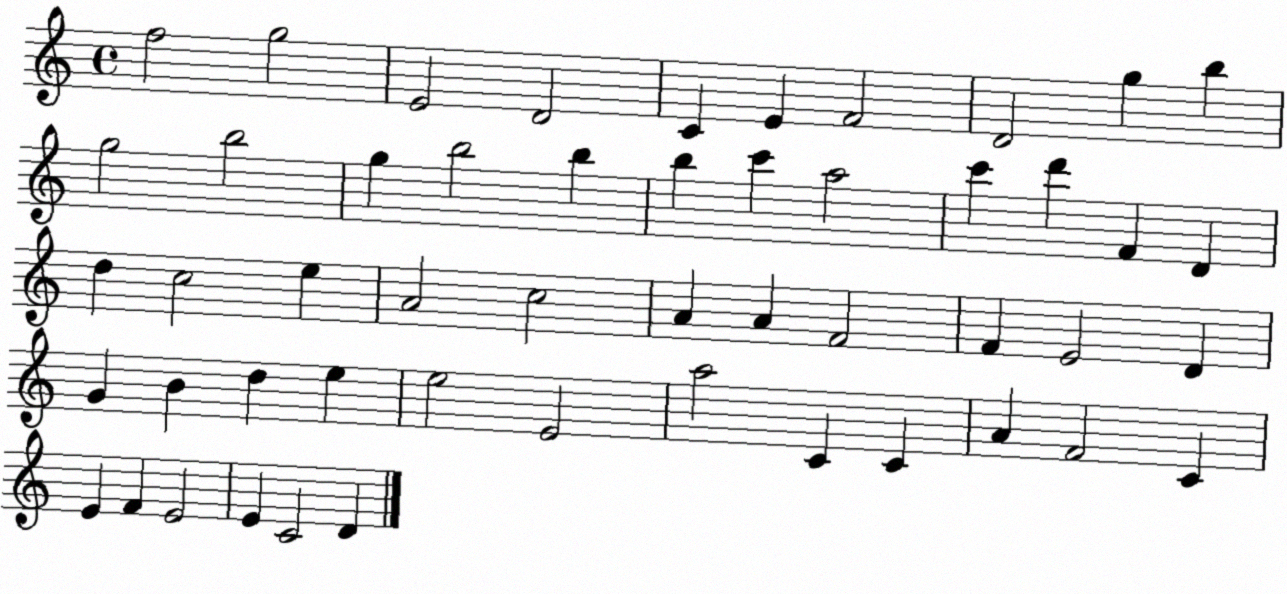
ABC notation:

X:1
T:
M:C
L:1/8
K:C
f4 g4 | E4 D4 | C2 E2 F4 | D4 g2 b2 |
g4 b4 | g2 b4 b2 | b2 c'2 a4 | c'2 d'2 F2 D2 |
d2 c4 e2 | A4 c4 | A2 A2 F4 | F2 E4 D2 |
G2 B2 d2 e2 | e4 E4 | a4 C2 C2 | A2 F4 C2 |
E2 F2 E4 | E2 C4 D2 |]